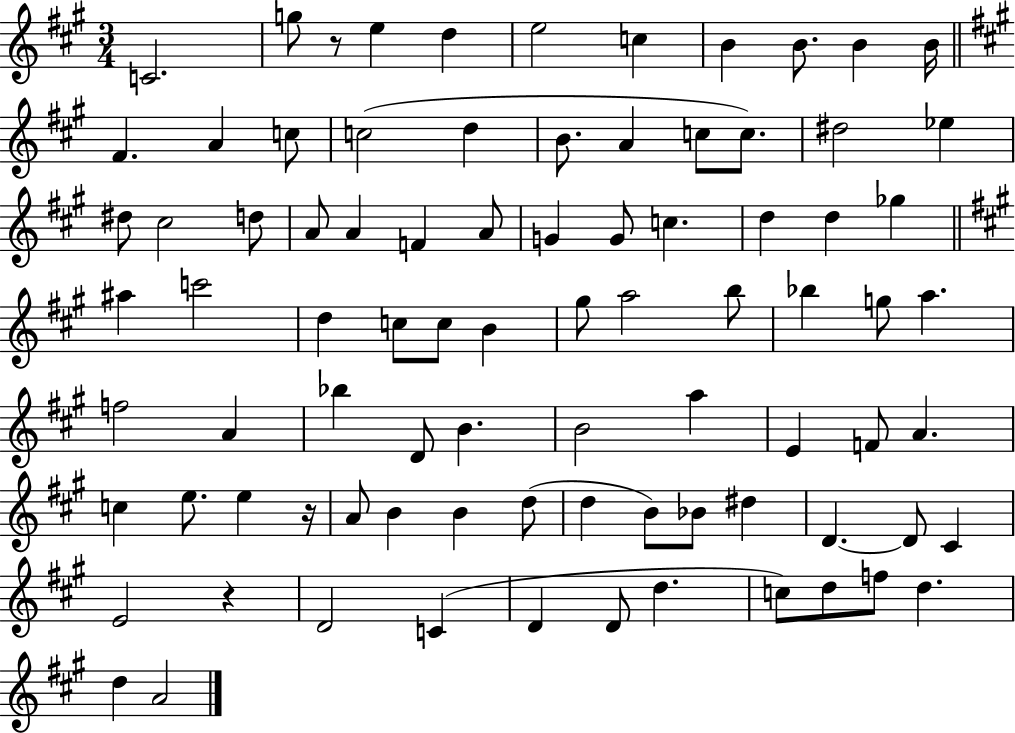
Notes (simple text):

C4/h. G5/e R/e E5/q D5/q E5/h C5/q B4/q B4/e. B4/q B4/s F#4/q. A4/q C5/e C5/h D5/q B4/e. A4/q C5/e C5/e. D#5/h Eb5/q D#5/e C#5/h D5/e A4/e A4/q F4/q A4/e G4/q G4/e C5/q. D5/q D5/q Gb5/q A#5/q C6/h D5/q C5/e C5/e B4/q G#5/e A5/h B5/e Bb5/q G5/e A5/q. F5/h A4/q Bb5/q D4/e B4/q. B4/h A5/q E4/q F4/e A4/q. C5/q E5/e. E5/q R/s A4/e B4/q B4/q D5/e D5/q B4/e Bb4/e D#5/q D4/q. D4/e C#4/q E4/h R/q D4/h C4/q D4/q D4/e D5/q. C5/e D5/e F5/e D5/q. D5/q A4/h